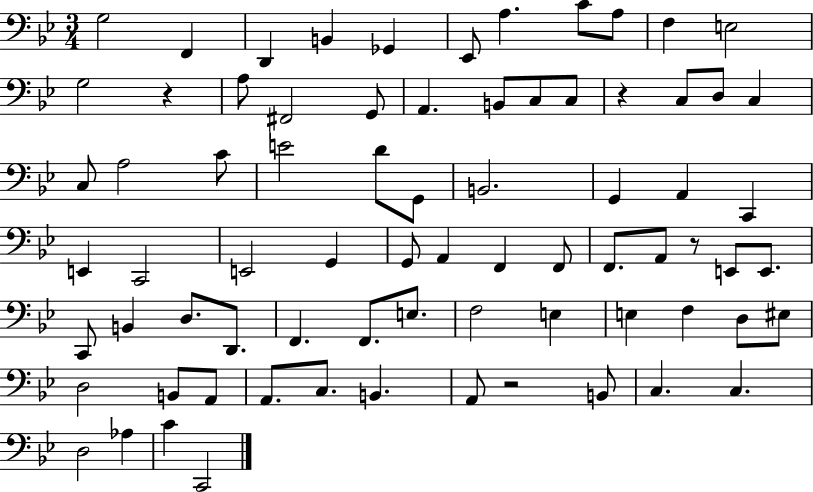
X:1
T:
M:3/4
L:1/8
K:Bb clef=bass
G,4 F,,2 | D,,2 =B,,2 _G,,2 | E,, A,3 C A, | F,2 =E,4 |
G,4 z2 | A, ^F,,4 G,, | A,,3 =B,, C, C, | z2 C, D, C,2 |
C, A,4 C | =E4 D G,, | =B,,6 | G,,2 A,,2 C,,2 |
=E,,2 C,,4 | =E,,4 G,,2 | G,, A,,2 F,,2 F,, | F,,3/2 A,, z =E,, =E,,3/2 |
C,, =B,,2 D,3/2 D,,3/2 | F,,3 F,,3/2 =E,3/2 | F,4 =E,2 | =E,2 F,2 D, ^E, |
D,4 =B,, A,, | A,,3/2 C,3/2 =B,,3 | A,, z4 =B,, | C,3 C,3 |
D,4 _A,2 | C2 C,,4 |]